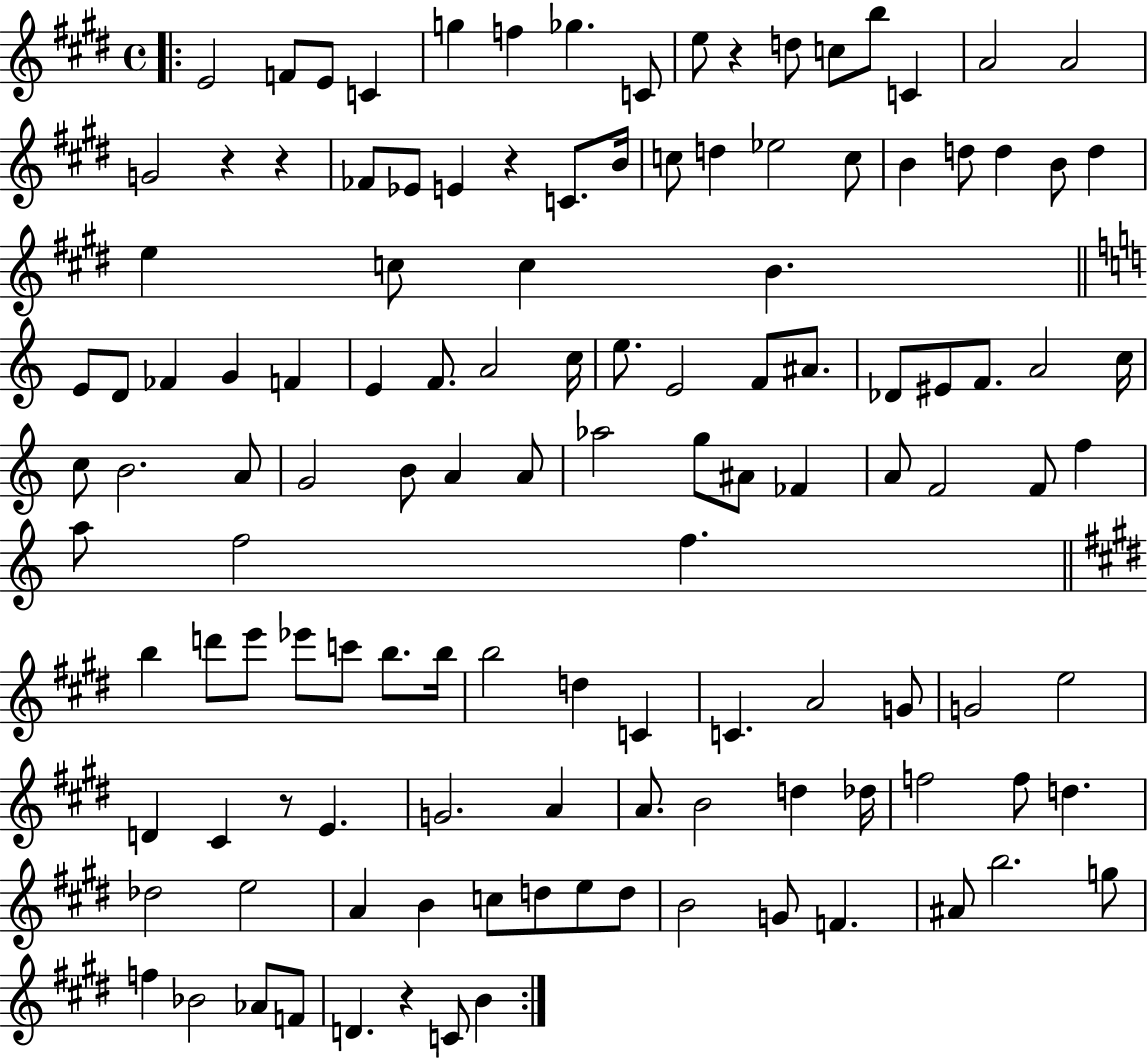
{
  \clef treble
  \time 4/4
  \defaultTimeSignature
  \key e \major
  \repeat volta 2 { \bar ".|:" e'2 f'8 e'8 c'4 | g''4 f''4 ges''4. c'8 | e''8 r4 d''8 c''8 b''8 c'4 | a'2 a'2 | \break g'2 r4 r4 | fes'8 ees'8 e'4 r4 c'8. b'16 | c''8 d''4 ees''2 c''8 | b'4 d''8 d''4 b'8 d''4 | \break e''4 c''8 c''4 b'4. | \bar "||" \break \key c \major e'8 d'8 fes'4 g'4 f'4 | e'4 f'8. a'2 c''16 | e''8. e'2 f'8 ais'8. | des'8 eis'8 f'8. a'2 c''16 | \break c''8 b'2. a'8 | g'2 b'8 a'4 a'8 | aes''2 g''8 ais'8 fes'4 | a'8 f'2 f'8 f''4 | \break a''8 f''2 f''4. | \bar "||" \break \key e \major b''4 d'''8 e'''8 ees'''8 c'''8 b''8. b''16 | b''2 d''4 c'4 | c'4. a'2 g'8 | g'2 e''2 | \break d'4 cis'4 r8 e'4. | g'2. a'4 | a'8. b'2 d''4 des''16 | f''2 f''8 d''4. | \break des''2 e''2 | a'4 b'4 c''8 d''8 e''8 d''8 | b'2 g'8 f'4. | ais'8 b''2. g''8 | \break f''4 bes'2 aes'8 f'8 | d'4. r4 c'8 b'4 | }
}